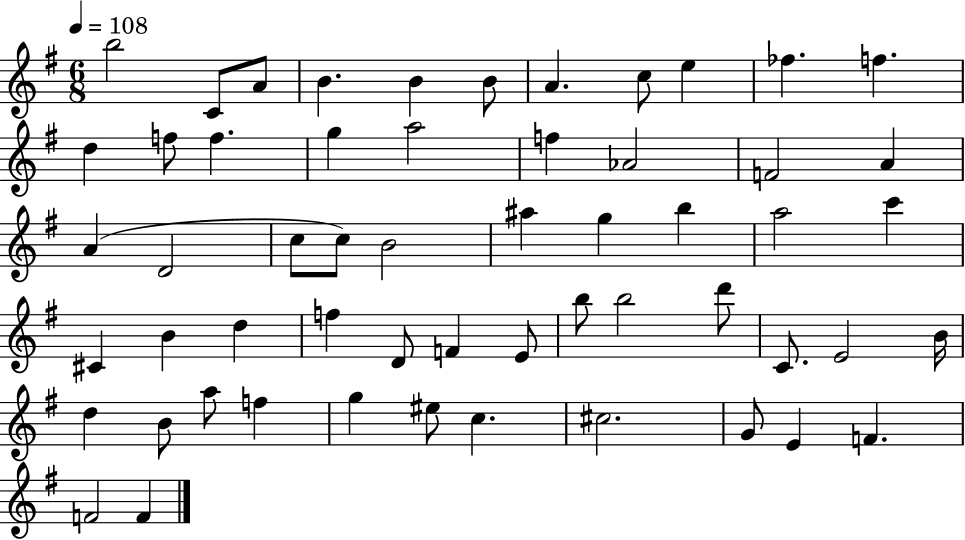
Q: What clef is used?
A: treble